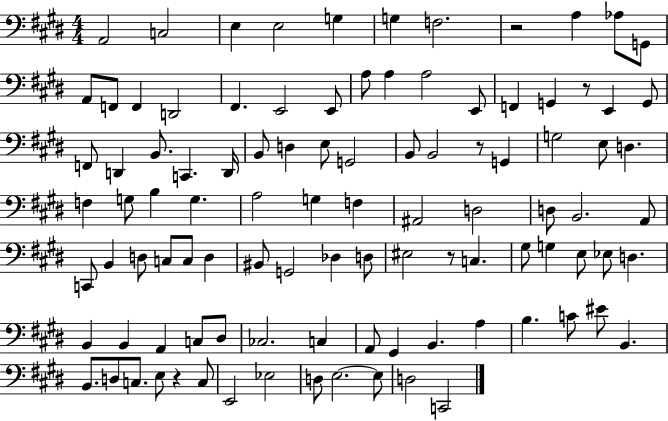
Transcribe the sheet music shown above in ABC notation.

X:1
T:
M:4/4
L:1/8
K:E clef=bass
A,,4 =C,4 | E,2 E,4 =G,2 | =G,2 =F,6 | z4 A,2 _A, =G,, |
A,, =F,, =F,,2 =D,,4 | F,,3 E,,4 E,, | A, A,2 A,4 E,, | =F,,2 =G,,2 z E,,2 =G,, |
=F,, =D,,2 B,,3/2 =C,,3 =D,,/2 | B,, =D,2 E, =G,,4 | B,, B,,4 z =G,,2 | =G,4 E, =D,3 |
=F,2 =G, B,2 =G,3 | A,4 =G,2 =F,2 | ^A,,4 =D,4 | =D, B,,6 A,, |
=C,, B,,2 =D, =C, =C, =D,2 | ^B,, =G,,4 _D,2 =D, | ^E,4 z =C,3 | G, =G,2 E, _E, =D,3 |
B,,2 B,,2 A,,2 =C, D, | _C,6 =C,2 | A,, G,,2 B,,3 A,2 | B,3 =C ^E B,,3 |
B,,3/2 =D, =C,3/2 E, z2 =C, | E,,4 _E,4 | =D, E,6- E, | =D,4 =C,,4 |]